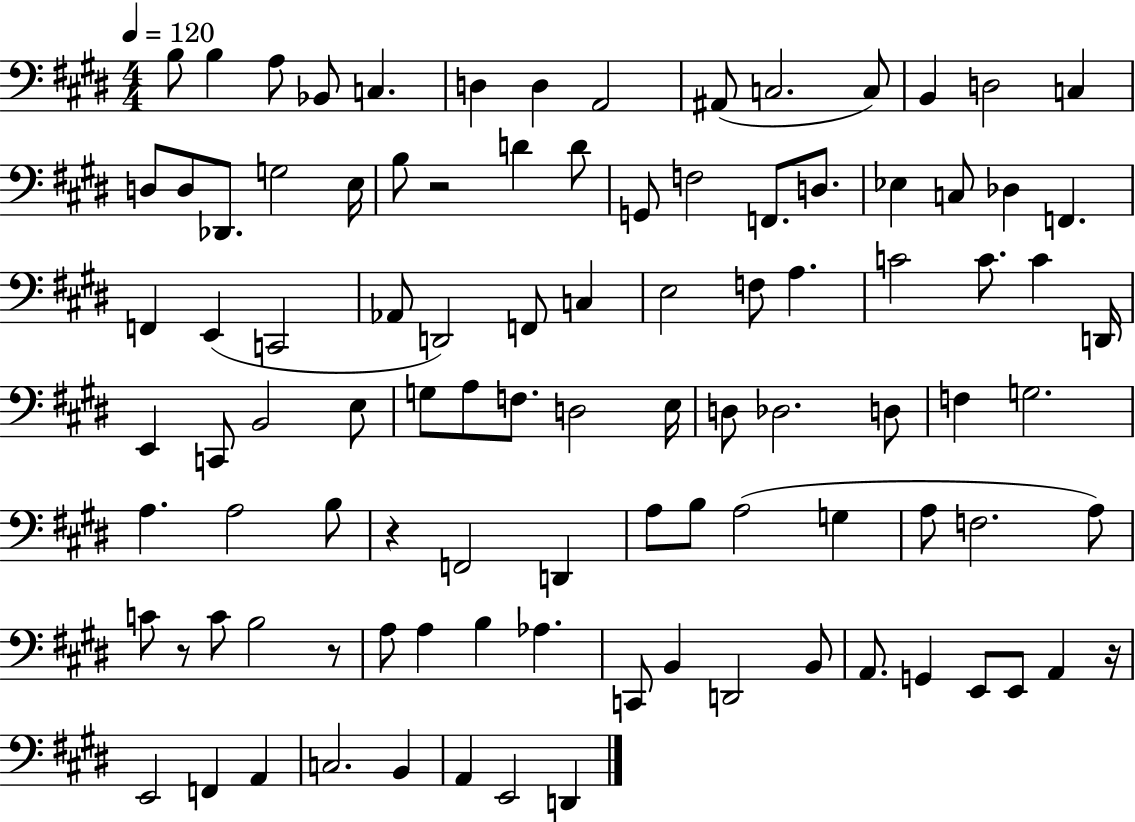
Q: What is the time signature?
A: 4/4